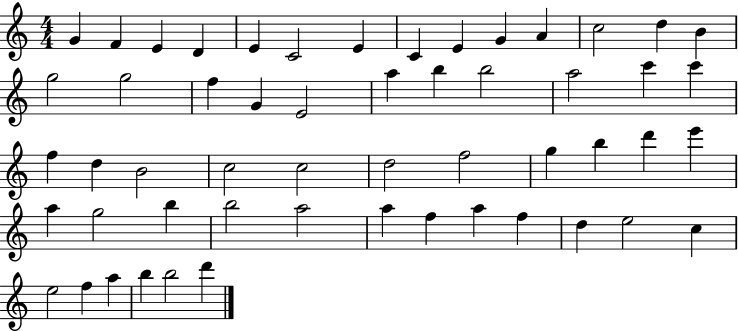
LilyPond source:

{
  \clef treble
  \numericTimeSignature
  \time 4/4
  \key c \major
  g'4 f'4 e'4 d'4 | e'4 c'2 e'4 | c'4 e'4 g'4 a'4 | c''2 d''4 b'4 | \break g''2 g''2 | f''4 g'4 e'2 | a''4 b''4 b''2 | a''2 c'''4 c'''4 | \break f''4 d''4 b'2 | c''2 c''2 | d''2 f''2 | g''4 b''4 d'''4 e'''4 | \break a''4 g''2 b''4 | b''2 a''2 | a''4 f''4 a''4 f''4 | d''4 e''2 c''4 | \break e''2 f''4 a''4 | b''4 b''2 d'''4 | \bar "|."
}